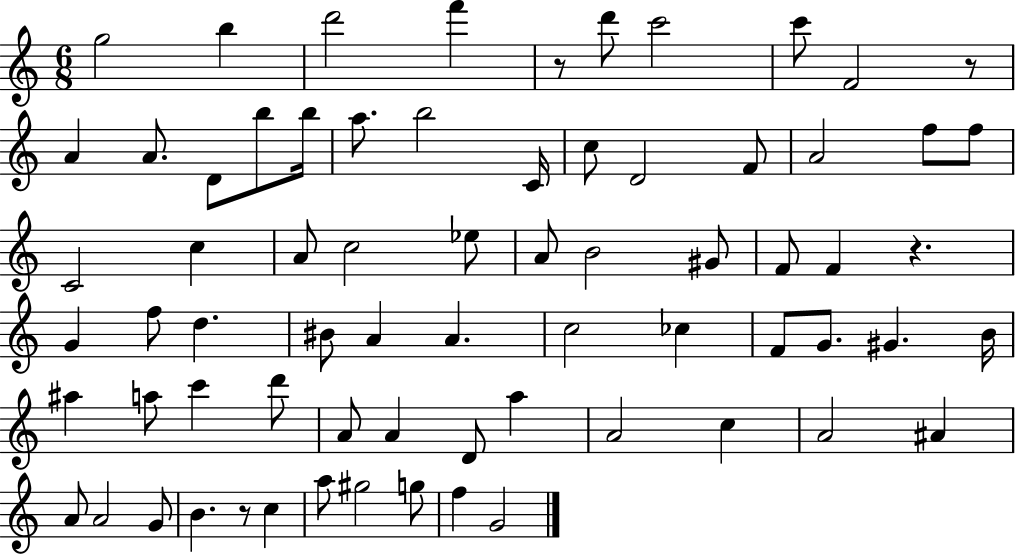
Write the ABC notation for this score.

X:1
T:
M:6/8
L:1/8
K:C
g4 b2 | d'4 f'2 | z d' c'4 | c' F4 z |
A2 A3/2 D b b/2 | a3/2 b4 C/2 | c D4 F | A4 f f |
C4 c2 | A c4 _e | A B4 ^G | F F2 z3 |
G2 f d3 | ^B A2 A3 | c4 _c2 | F G3/2 ^G3 B/2 |
^a2 =a c'2 d' | A A2 D a2 | A4 c2 | A4 ^A2 |
A A4 G | B3 z c2 | a ^g4 =g | f2 G4 |]